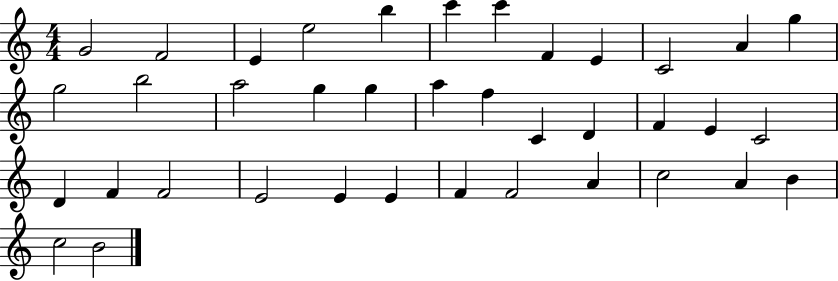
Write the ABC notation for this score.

X:1
T:
M:4/4
L:1/8
K:C
G4 F4 | E2 e4 b2 | c'2 c'2 F2 E2 | C4 A2 g2 |
g4 b4 | a4 g2 g2 | a2 f2 C2 D2 | F2 E2 C4 |
D2 F2 F4 | E4 E2 E2 | F2 F4 A2 | c4 A2 B2 |
c4 B4 |]